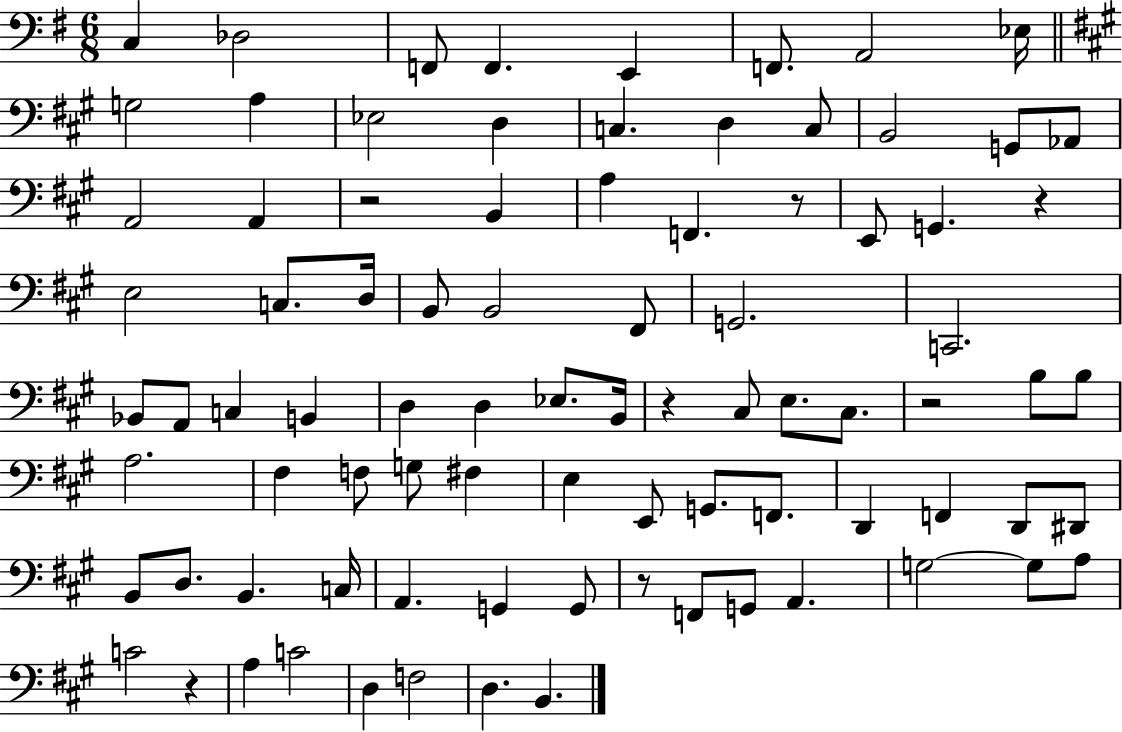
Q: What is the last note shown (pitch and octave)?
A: B2